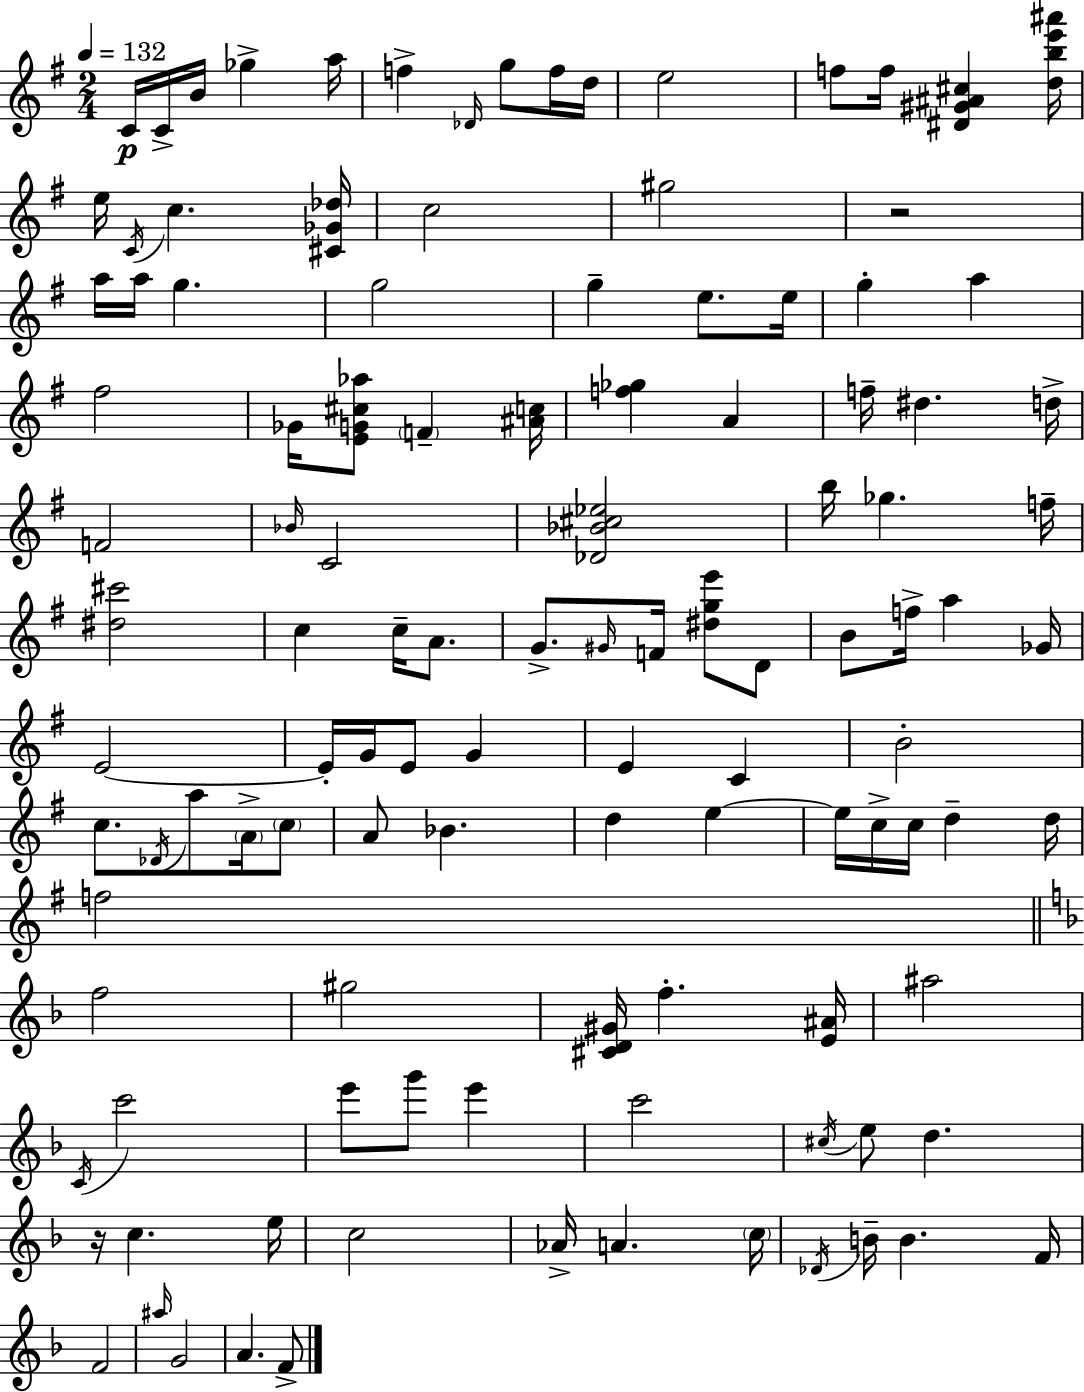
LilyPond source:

{
  \clef treble
  \numericTimeSignature
  \time 2/4
  \key e \minor
  \tempo 4 = 132
  c'16\p c'16-> b'16 ges''4-> a''16 | f''4-> \grace { des'16 } g''8 f''16 d''16 | e''2 | f''8 f''16 <dis' gis' ais' cis''>4 <d'' b'' e''' ais'''>16 | \break e''16 \acciaccatura { c'16 } c''4. <cis' ges' des''>16 | c''2 | gis''2 | r2 | \break a''16 a''16 g''4. | g''2 | g''4-- e''8. e''16 | g''4-. a''4 | \break fis''2 | ges'16 <e' g' cis'' aes''>8 \parenthesize f'4-- <ais' c''>16 | <f'' ges''>4 a'4 | f''16-- dis''4. d''16-> | \break f'2 | \grace { bes'16 } c'2 | <des' bes' cis'' ees''>2 | b''16 ges''4. f''16-- | \break <dis'' cis'''>2 | c''4 c''16-- a'8. | g'8.-> \grace { gis'16 } f'16 <dis'' g'' e'''>8 d'8 | b'8 f''16-> a''4 ges'16 | \break e'2~ | e'16-. g'16 e'8 g'4 | e'4 c'4 | b'2-. | \break c''8. \acciaccatura { des'16 } a''8 \parenthesize a'16-> \parenthesize c''8 | a'8 bes'4. | d''4 e''4~ | e''16 c''16-> c''16 d''4-- d''16 | \break f''2 | \bar "||" \break \key d \minor f''2 | gis''2 | <cis' d' gis'>16 f''4.-. <e' ais'>16 | ais''2 | \break \acciaccatura { c'16 } c'''2 | e'''8 g'''8 e'''4 | c'''2 | \acciaccatura { cis''16 } e''8 d''4. | \break r16 c''4. e''16 | c''2 | aes'16-> a'4. \parenthesize c''16 | \acciaccatura { des'16 } b'16-- b'4. f'16 | \break f'2 | \grace { ais''16 } g'2 | a'4. f'8-> | \bar "|."
}